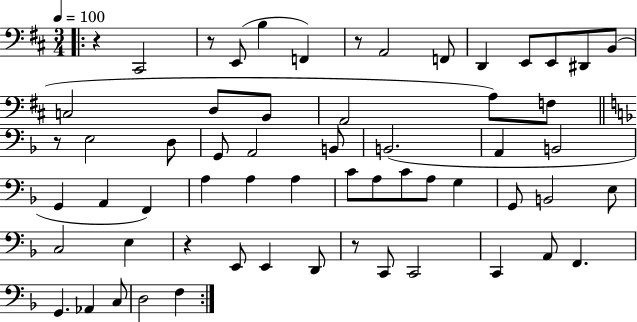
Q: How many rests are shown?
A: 6